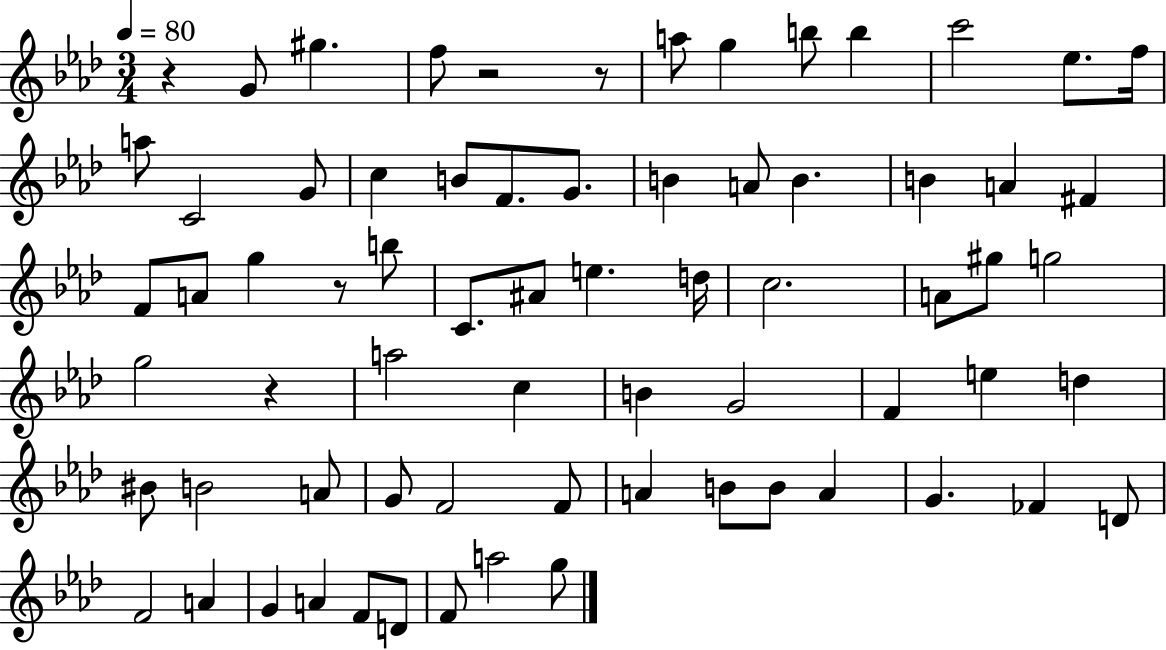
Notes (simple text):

R/q G4/e G#5/q. F5/e R/h R/e A5/e G5/q B5/e B5/q C6/h Eb5/e. F5/s A5/e C4/h G4/e C5/q B4/e F4/e. G4/e. B4/q A4/e B4/q. B4/q A4/q F#4/q F4/e A4/e G5/q R/e B5/e C4/e. A#4/e E5/q. D5/s C5/h. A4/e G#5/e G5/h G5/h R/q A5/h C5/q B4/q G4/h F4/q E5/q D5/q B#4/e B4/h A4/e G4/e F4/h F4/e A4/q B4/e B4/e A4/q G4/q. Fb4/q D4/e F4/h A4/q G4/q A4/q F4/e D4/e F4/e A5/h G5/e